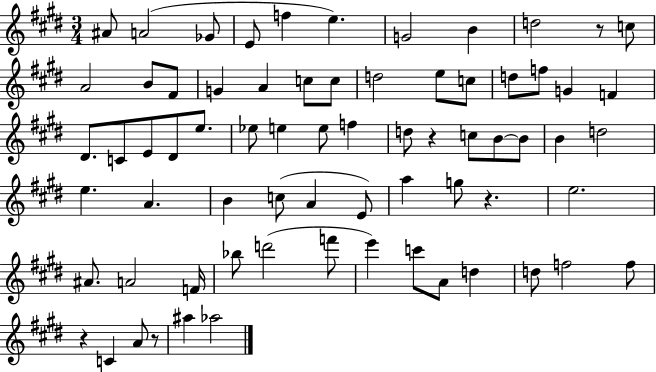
A#4/e A4/h Gb4/e E4/e F5/q E5/q. G4/h B4/q D5/h R/e C5/e A4/h B4/e F#4/e G4/q A4/q C5/e C5/e D5/h E5/e C5/e D5/e F5/e G4/q F4/q D#4/e. C4/e E4/e D#4/e E5/e. Eb5/e E5/q E5/e F5/q D5/e R/q C5/e B4/e B4/e B4/q D5/h E5/q. A4/q. B4/q C5/e A4/q E4/e A5/q G5/e R/q. E5/h. A#4/e. A4/h F4/s Bb5/e D6/h F6/e E6/q C6/e A4/e D5/q D5/e F5/h F5/e R/q C4/q A4/e R/e A#5/q Ab5/h